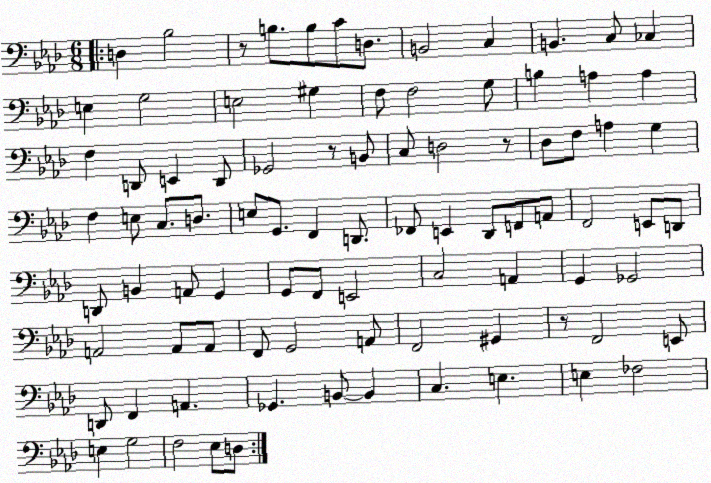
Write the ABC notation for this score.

X:1
T:
M:6/8
L:1/8
K:Ab clef=bass
|: =D,2 B,4 | z =B,3/2 =B, C =D,3/2 | =B,,4 C,2 | =B,,3 C, _C,2 |
=E,2 G,4 | =E,4 ^G,2 | F, F,4 G, | =B,2 =A,2 =A,2 |
F,2 =D,, =E,,2 =D,, | _G,,4 z =B,, | C, =D,4 z | D, F, =A,2 G,2 |
F,2 =E, C,3/2 =D,3/2 | =E, G,,3/2 F,,2 =D,,3/2 | _F,, =E,,2 D,, =F,, =A,, | F,,4 =E,, =D,, |
=D,, =B,,2 =A,, G,,2 | G,, F,, =E,,4 | C,4 =A,,2 | G,,2 _G,,4 |
=A,,4 =A,, =A,, | F,, G,,4 =A,, | F,,4 ^G,,2 | z F,,4 =E,, |
=D,, F,,2 =A,,3 | _G,,3 =B,,- =B,,2 | C,3 =E,3 | =E,2 _F,4 |
=E,2 G,4 | F,4 E, =D, :|